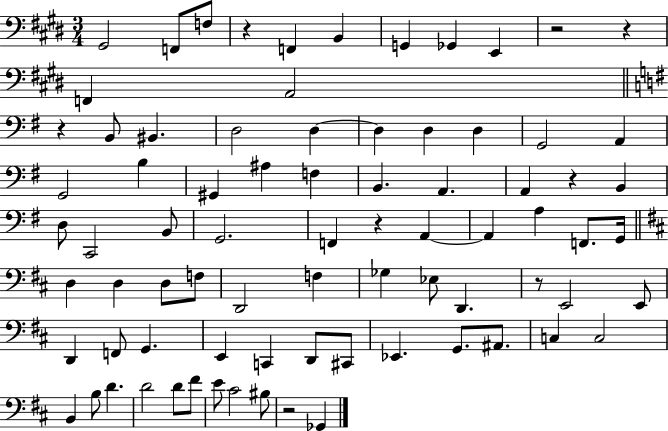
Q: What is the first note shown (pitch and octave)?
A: G#2